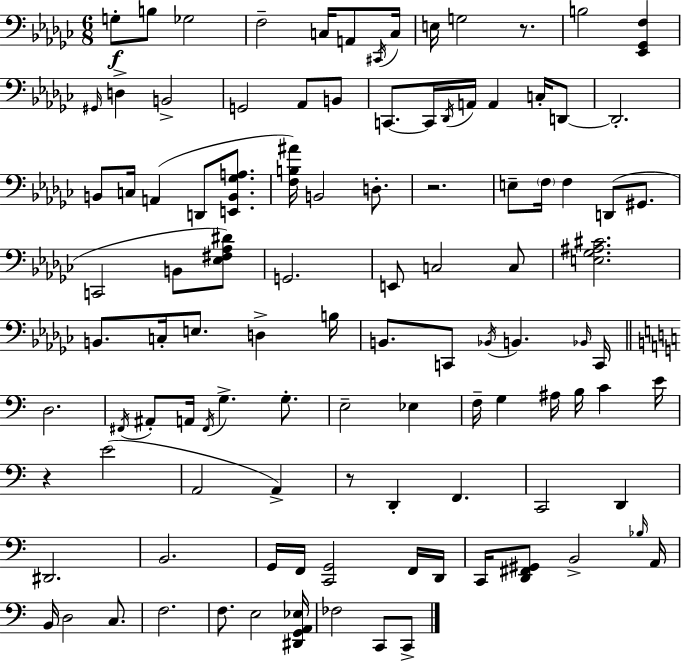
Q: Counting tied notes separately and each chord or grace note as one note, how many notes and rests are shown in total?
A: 106